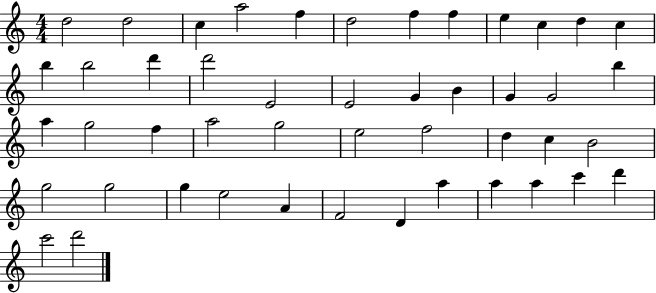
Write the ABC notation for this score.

X:1
T:
M:4/4
L:1/8
K:C
d4 d4 | c2 a4 f2 | d4 f2 f2 | e2 c2 d2 c2 |
b2 b4 d'2 | d'4 E4 | E4 G2 B2 | G2 G4 b2 |
a2 g4 f2 | a4 g4 | e4 f4 | d2 c2 B4 |
g4 g4 | g2 e4 A2 | F4 D2 a2 | a2 a2 c'2 d'2 |
c'4 d'4 |]